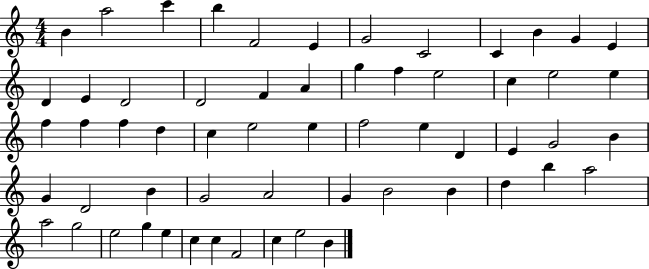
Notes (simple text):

B4/q A5/h C6/q B5/q F4/h E4/q G4/h C4/h C4/q B4/q G4/q E4/q D4/q E4/q D4/h D4/h F4/q A4/q G5/q F5/q E5/h C5/q E5/h E5/q F5/q F5/q F5/q D5/q C5/q E5/h E5/q F5/h E5/q D4/q E4/q G4/h B4/q G4/q D4/h B4/q G4/h A4/h G4/q B4/h B4/q D5/q B5/q A5/h A5/h G5/h E5/h G5/q E5/q C5/q C5/q F4/h C5/q E5/h B4/q